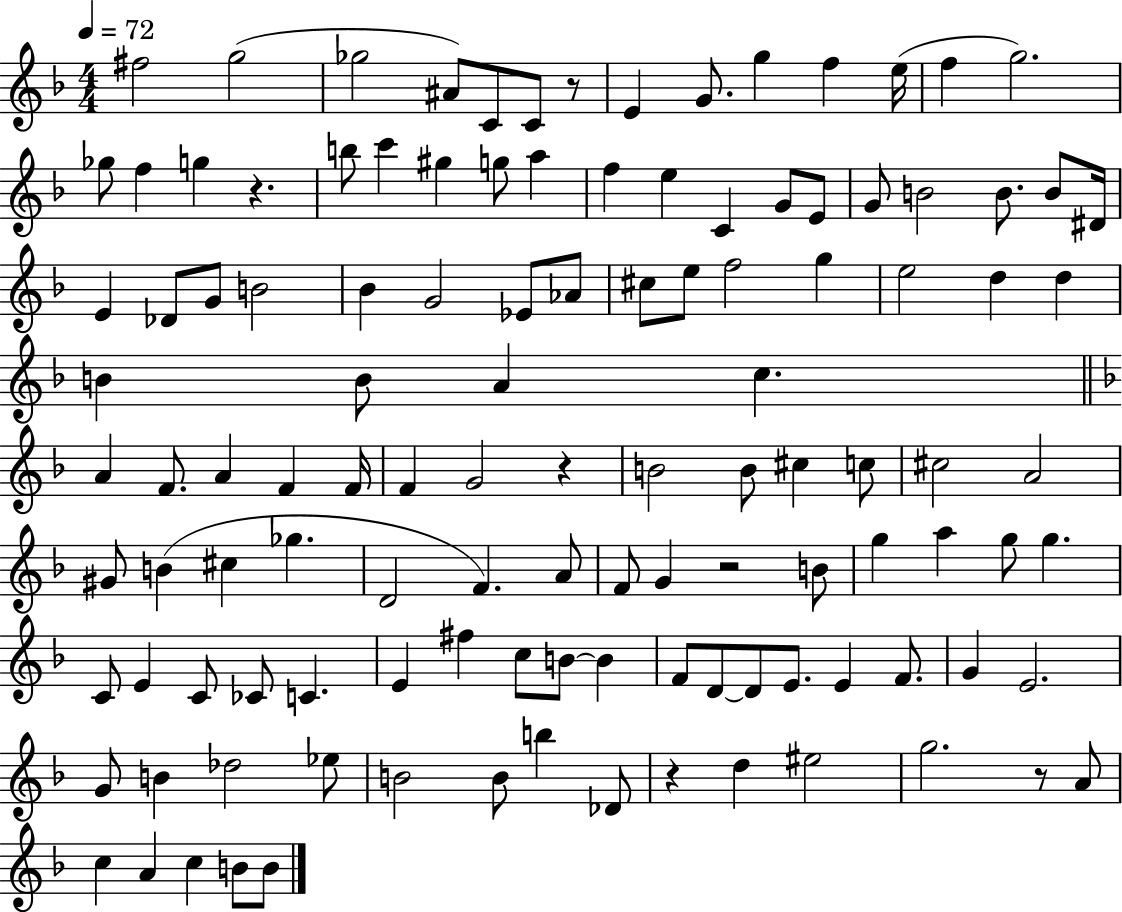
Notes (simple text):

F#5/h G5/h Gb5/h A#4/e C4/e C4/e R/e E4/q G4/e. G5/q F5/q E5/s F5/q G5/h. Gb5/e F5/q G5/q R/q. B5/e C6/q G#5/q G5/e A5/q F5/q E5/q C4/q G4/e E4/e G4/e B4/h B4/e. B4/e D#4/s E4/q Db4/e G4/e B4/h Bb4/q G4/h Eb4/e Ab4/e C#5/e E5/e F5/h G5/q E5/h D5/q D5/q B4/q B4/e A4/q C5/q. A4/q F4/e. A4/q F4/q F4/s F4/q G4/h R/q B4/h B4/e C#5/q C5/e C#5/h A4/h G#4/e B4/q C#5/q Gb5/q. D4/h F4/q. A4/e F4/e G4/q R/h B4/e G5/q A5/q G5/e G5/q. C4/e E4/q C4/e Cb4/e C4/q. E4/q F#5/q C5/e B4/e B4/q F4/e D4/e D4/e E4/e. E4/q F4/e. G4/q E4/h. G4/e B4/q Db5/h Eb5/e B4/h B4/e B5/q Db4/e R/q D5/q E#5/h G5/h. R/e A4/e C5/q A4/q C5/q B4/e B4/e